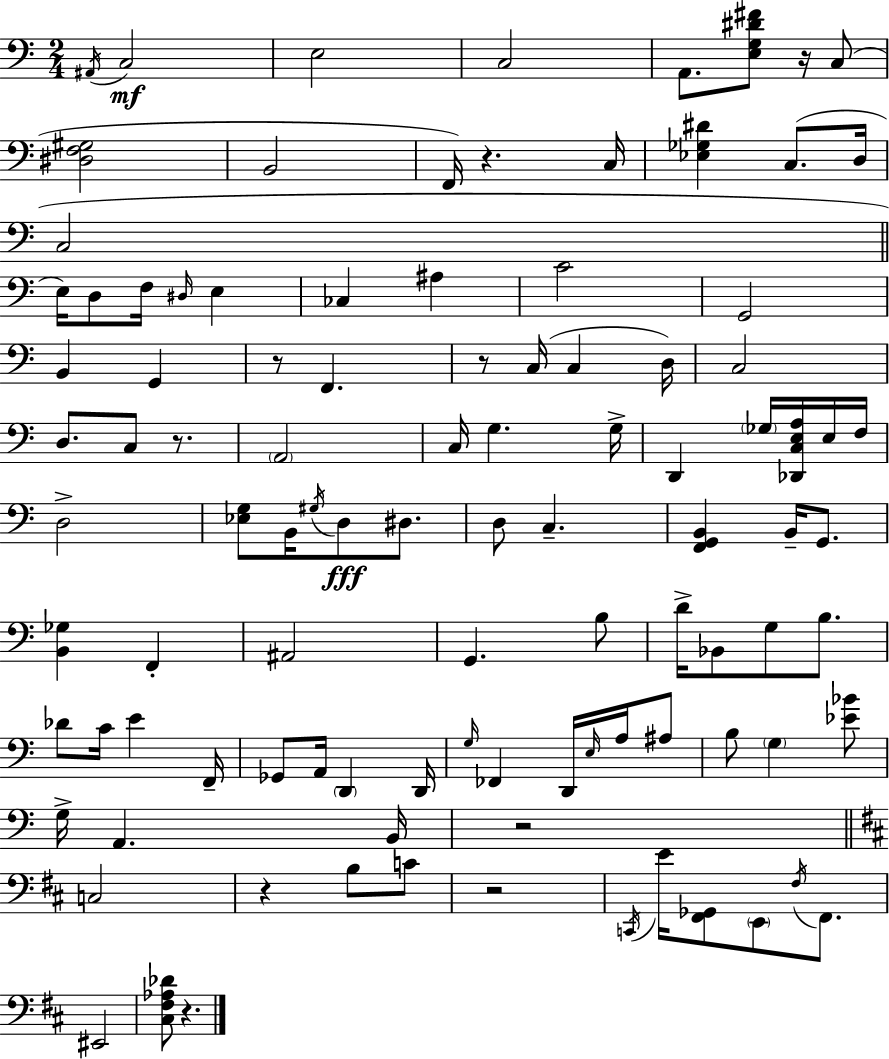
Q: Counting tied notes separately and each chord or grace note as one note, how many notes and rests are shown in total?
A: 102